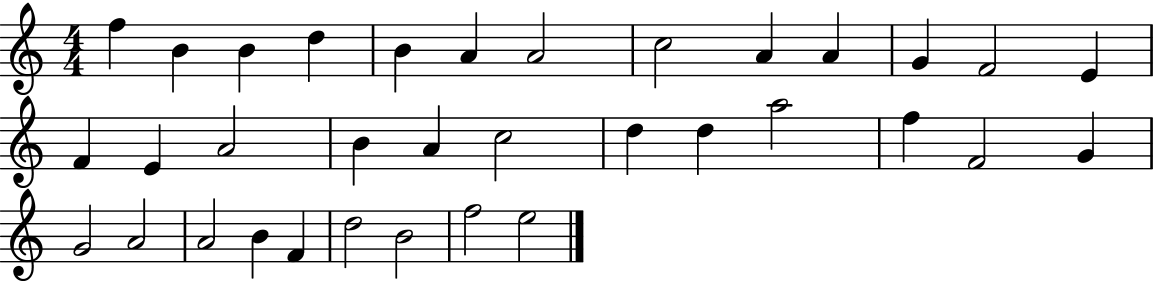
F5/q B4/q B4/q D5/q B4/q A4/q A4/h C5/h A4/q A4/q G4/q F4/h E4/q F4/q E4/q A4/h B4/q A4/q C5/h D5/q D5/q A5/h F5/q F4/h G4/q G4/h A4/h A4/h B4/q F4/q D5/h B4/h F5/h E5/h